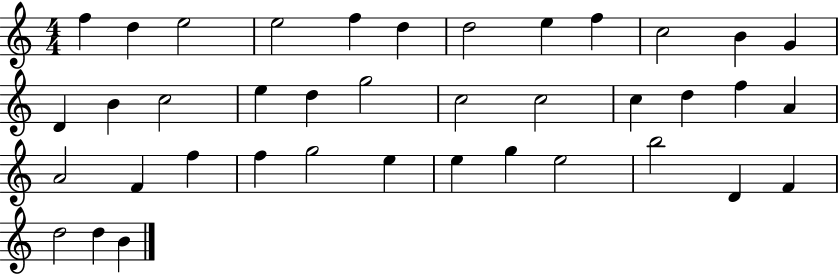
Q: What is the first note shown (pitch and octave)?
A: F5